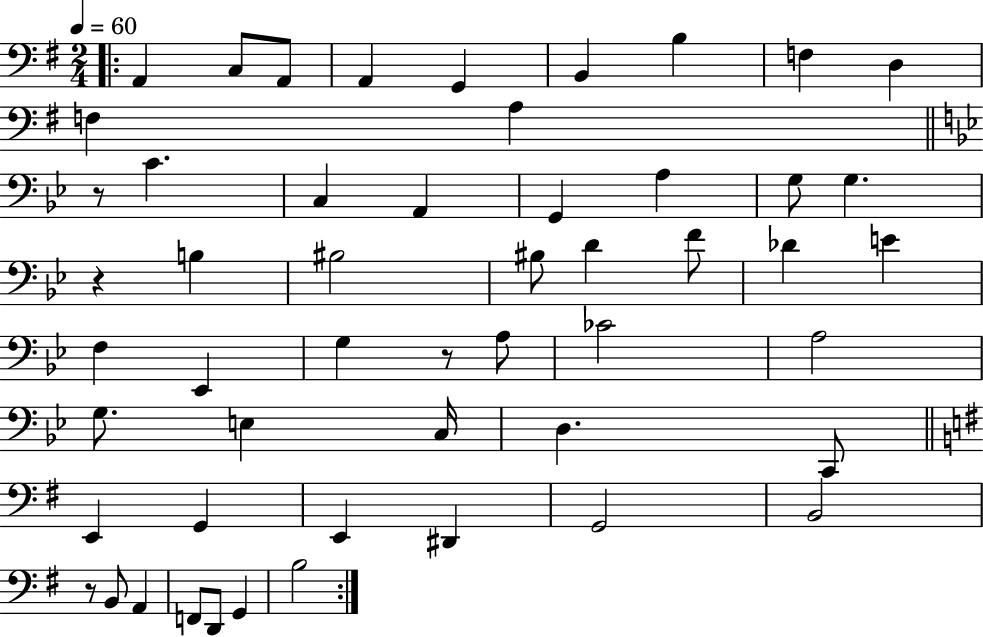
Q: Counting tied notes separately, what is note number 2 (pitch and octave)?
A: C3